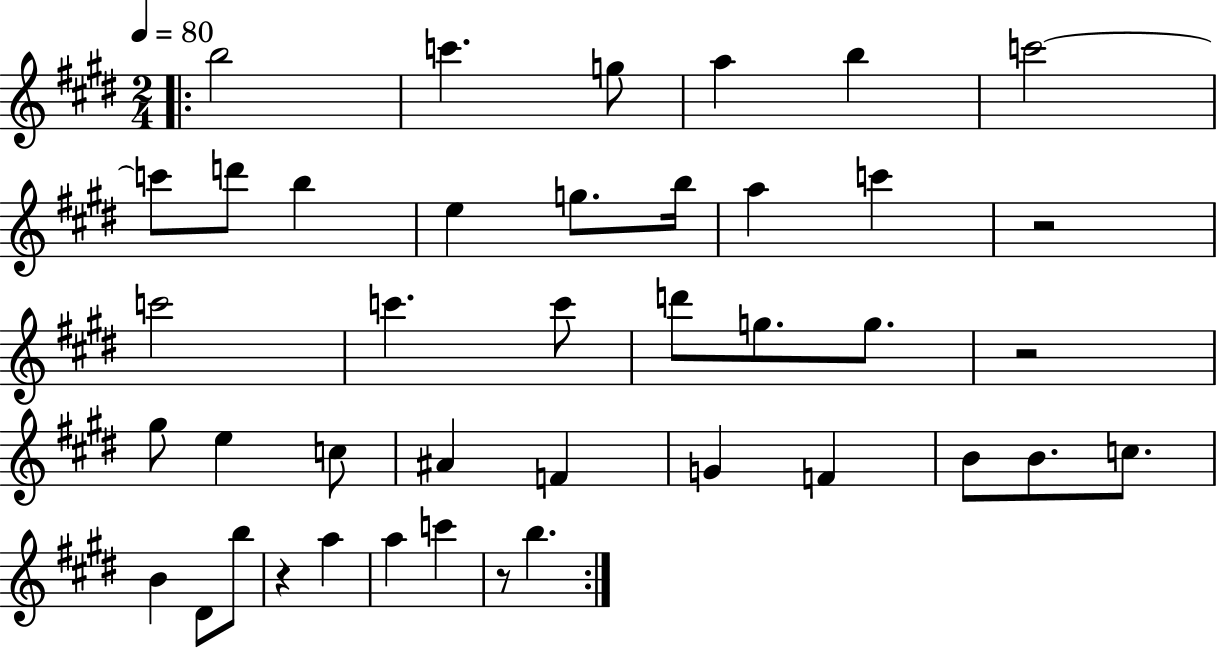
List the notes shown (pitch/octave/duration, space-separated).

B5/h C6/q. G5/e A5/q B5/q C6/h C6/e D6/e B5/q E5/q G5/e. B5/s A5/q C6/q R/h C6/h C6/q. C6/e D6/e G5/e. G5/e. R/h G#5/e E5/q C5/e A#4/q F4/q G4/q F4/q B4/e B4/e. C5/e. B4/q D#4/e B5/e R/q A5/q A5/q C6/q R/e B5/q.